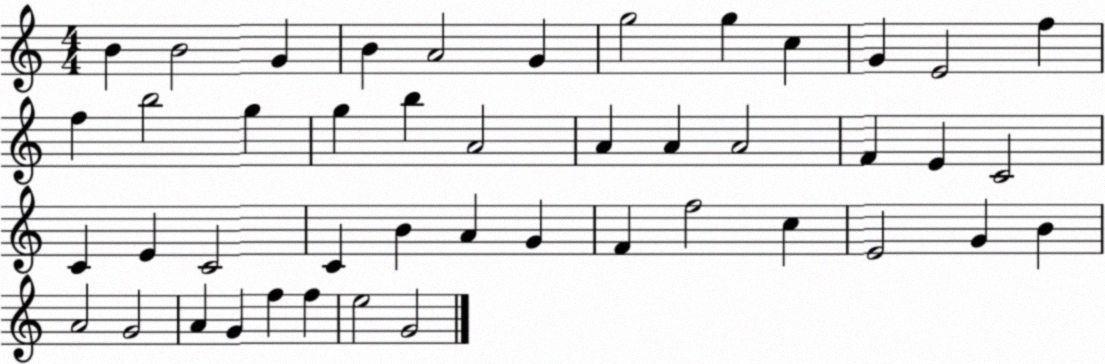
X:1
T:
M:4/4
L:1/8
K:C
B2 B4 G2 | B2 A4 G2 | g4 g2 c2 | G2 E4 f2 |
f2 b4 g2 | g2 b2 A4 | A2 A2 A4 | F2 E2 C4 |
C2 E2 C4 | C2 B2 A2 G2 | F2 f4 c2 | E4 G2 B2 |
A4 G4 | A2 G2 f2 f2 | e4 G4 |]